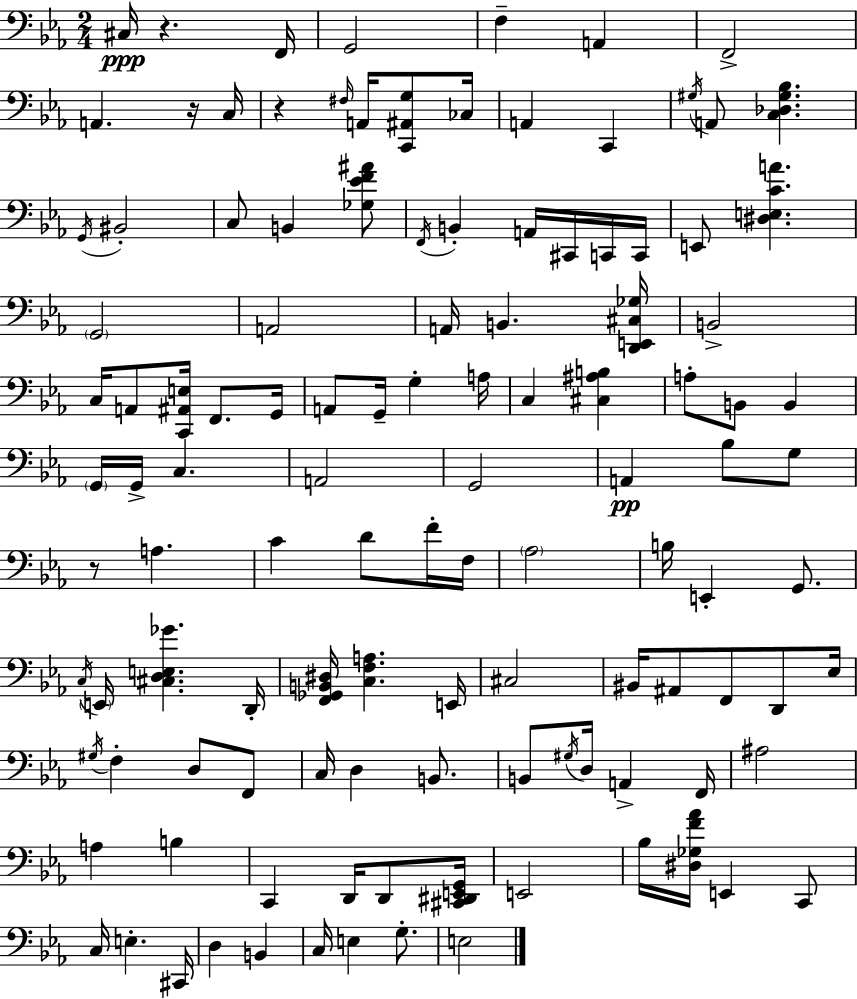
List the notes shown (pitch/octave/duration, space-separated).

C#3/s R/q. F2/s G2/h F3/q A2/q F2/h A2/q. R/s C3/s R/q {F#3/s} A2/s [C2,A#2,G3]/e Cb3/s A2/q C2/q {G#3/s} A2/e [C3,Db3,G#3,Bb3]/q. {G2/s} B#2/h C3/e B2/q [Gb3,Eb4,F4,A#4]/e {F2/s} B2/q A2/s C#2/s C2/s C2/s E2/e [D#3,E3,C4,A4]/q. G2/h A2/h A2/s B2/q. [D2,E2,C#3,Gb3]/s B2/h C3/s A2/e [C2,A#2,E3]/s F2/e. G2/s A2/e G2/s G3/q A3/s C3/q [C#3,A#3,B3]/q A3/e B2/e B2/q G2/s G2/s C3/q. A2/h G2/h A2/q Bb3/e G3/e R/e A3/q. C4/q D4/e F4/s F3/s Ab3/h B3/s E2/q G2/e. {C3/s} E2/s [C#3,D3,E3,Gb4]/q. D2/s [F2,Gb2,B2,D#3]/s [C3,F3,A3]/q. E2/s C#3/h B#2/s A#2/e F2/e D2/e Eb3/s {G#3/s} F3/q D3/e F2/e C3/s D3/q B2/e. B2/e {G#3/s} D3/s A2/q F2/s A#3/h A3/q B3/q C2/q D2/s D2/e [C#2,D#2,E2,G2]/s E2/h Bb3/s [D#3,Gb3,F4,Ab4]/s E2/q C2/e C3/s E3/q. C#2/s D3/q B2/q C3/s E3/q G3/e. E3/h